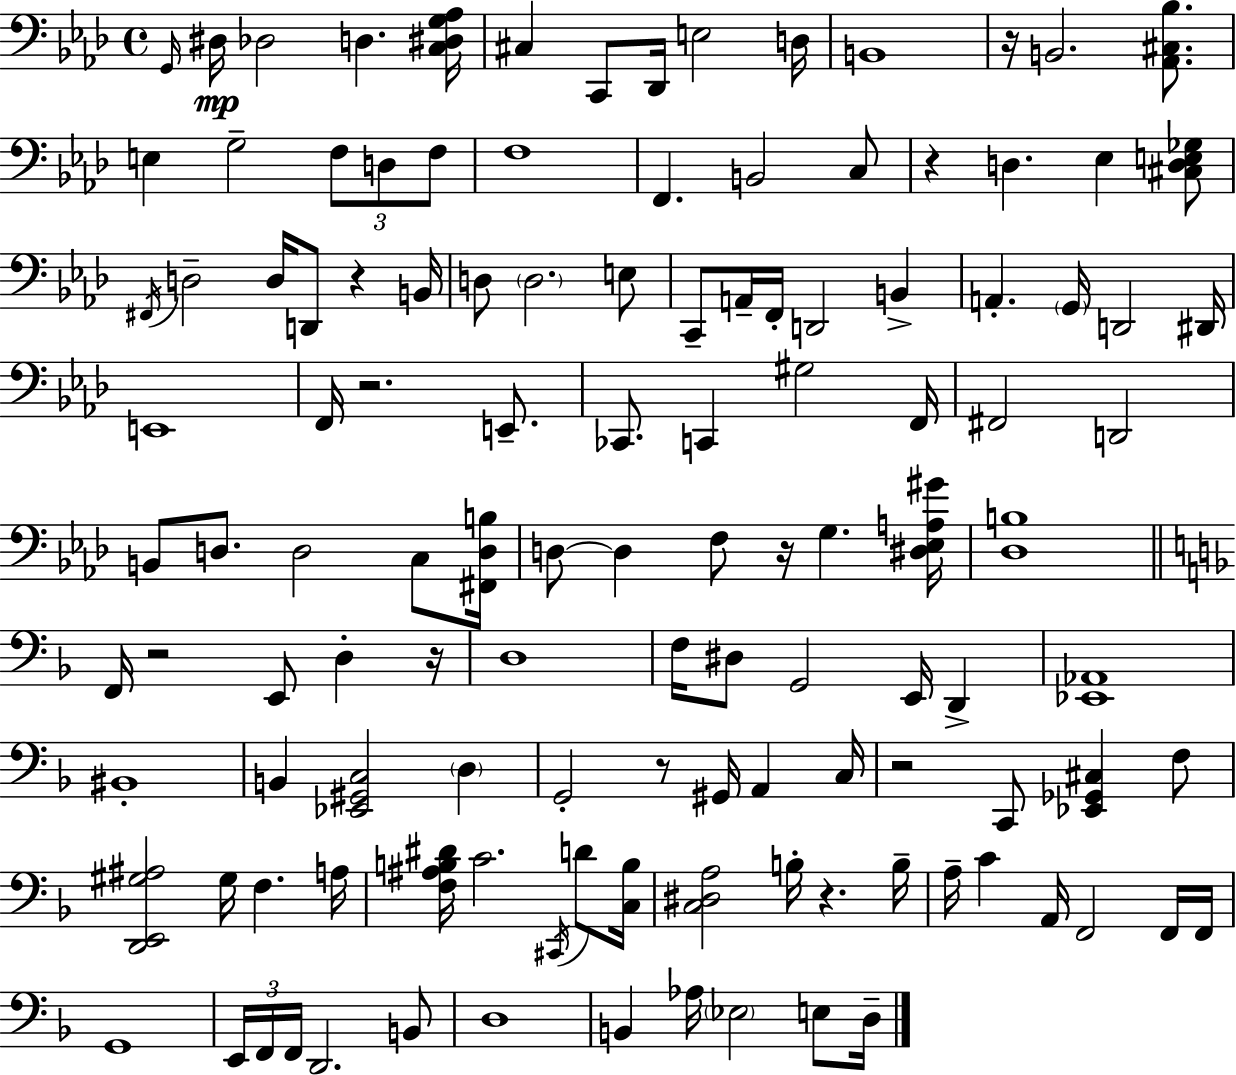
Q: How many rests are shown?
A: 10